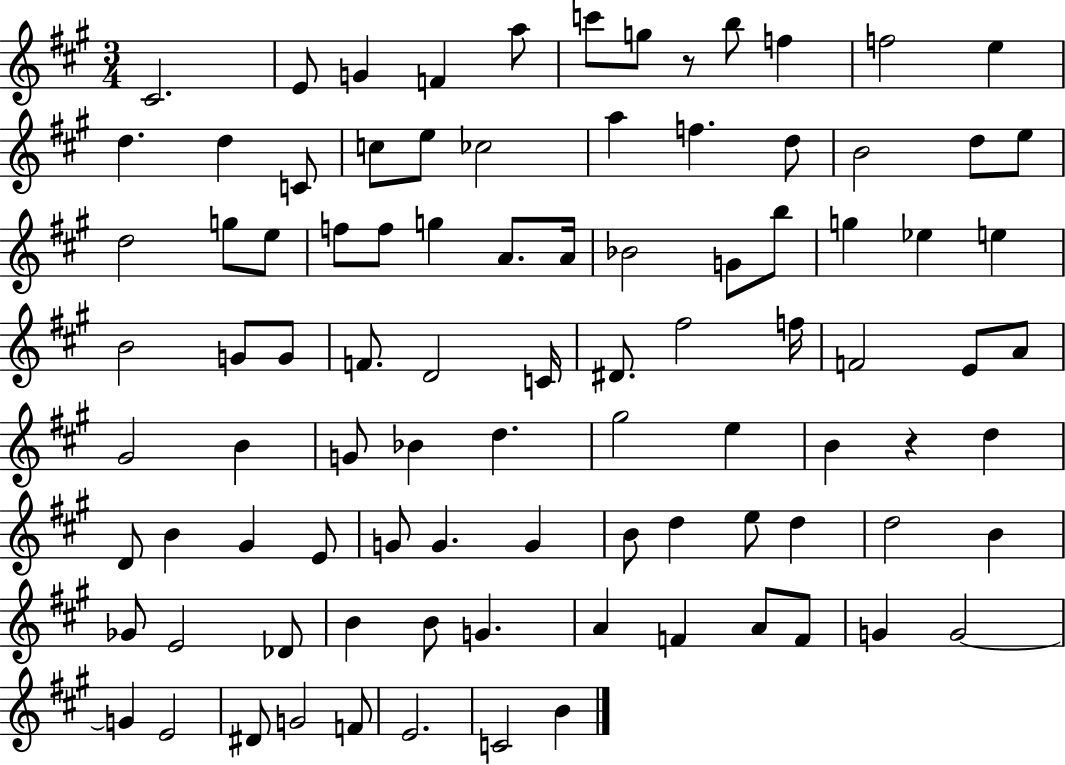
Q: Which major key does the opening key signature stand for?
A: A major